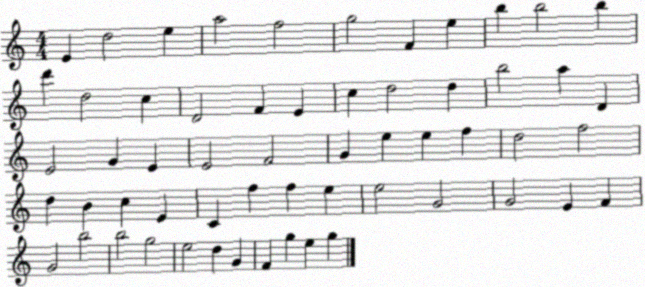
X:1
T:
M:4/4
L:1/8
K:C
E2 d4 e2 | a4 f4 | g4 F2 e2 | b2 b4 b2 |
d'2 d4 c2 | D4 F2 E2 | c2 d4 d2 | b4 a2 D2 |
E4 G2 E2 | E4 F4 | G2 e2 e2 f2 | d4 f4 |
d2 B2 c2 E2 | C2 f2 f2 e2 | e4 G4 | G4 E2 F2 |
G4 b4 | b4 g4 | e4 d2 G2 | F2 g2 e2 g2 |]